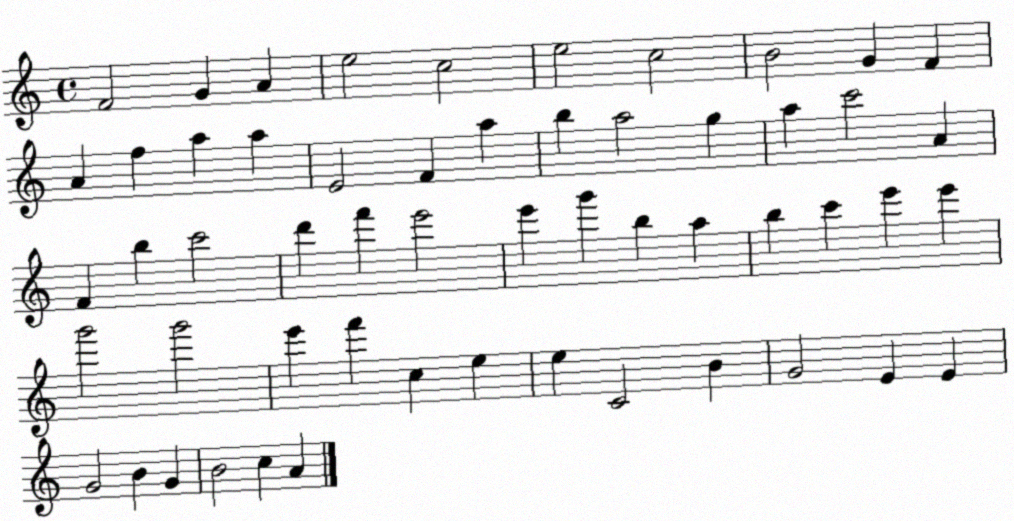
X:1
T:
M:C
L:1/8
K:C
F4 G2 A2 | e4 c4 | e4 c4 | B4 G2 F2 |
A2 f2 a2 a2 | E4 F2 a2 | b2 a4 g2 | a2 c'4 A2 |
F2 b2 c'4 | d'2 f'2 e'4 | e'2 g'2 b2 a2 | b2 c'2 e'2 e'2 |
g'4 g'4 | e'2 f'2 c2 e2 | e2 C4 B2 | G4 E2 E2 |
G4 B2 G2 | B4 c2 A2 |]